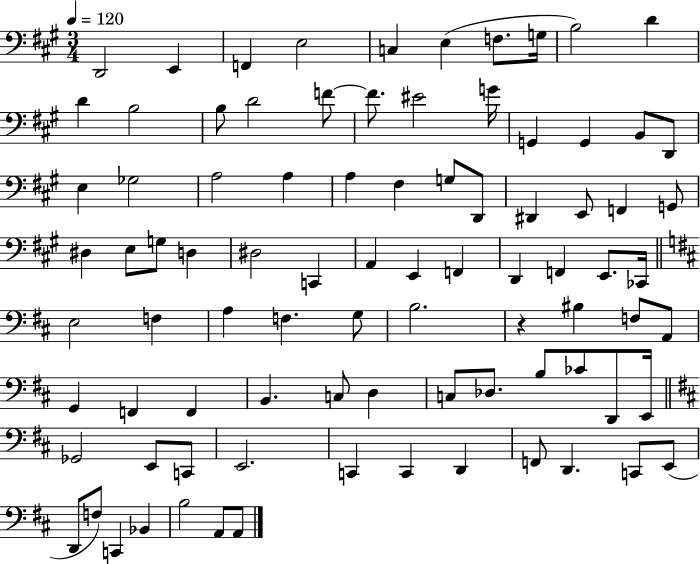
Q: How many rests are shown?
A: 1